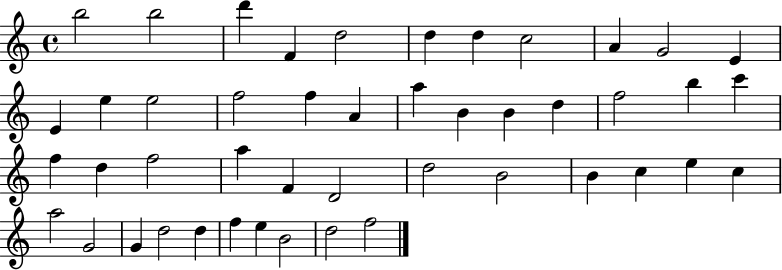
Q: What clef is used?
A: treble